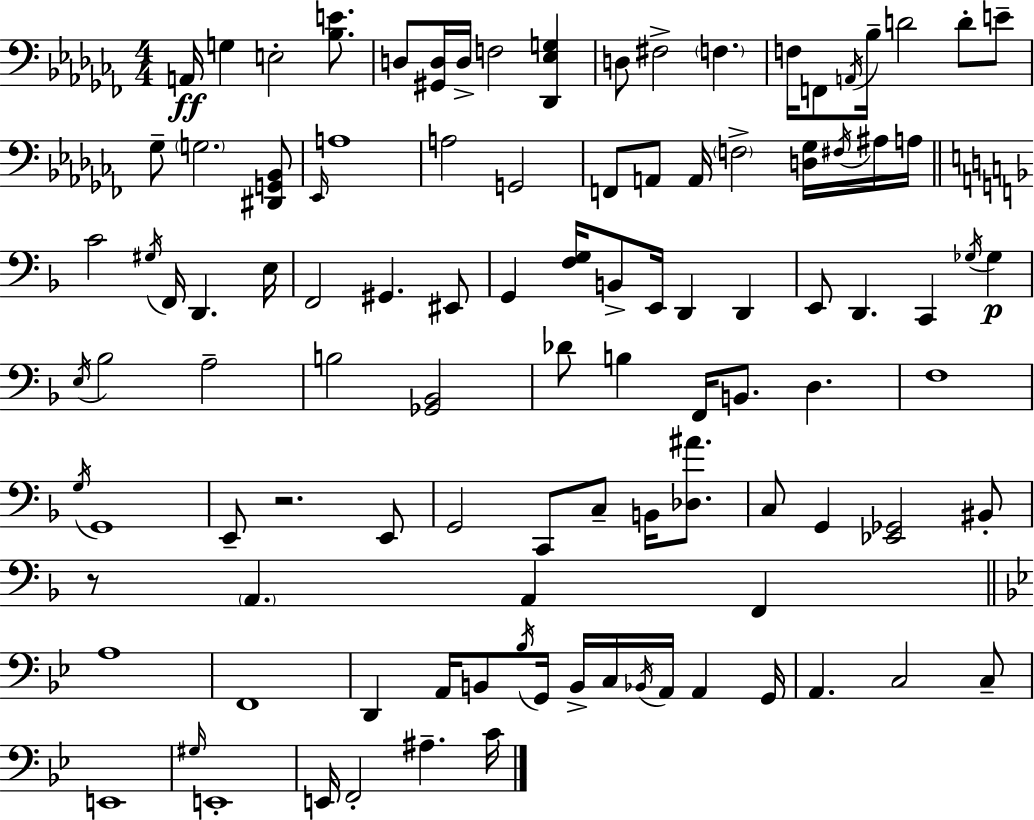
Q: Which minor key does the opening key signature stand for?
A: Ab minor